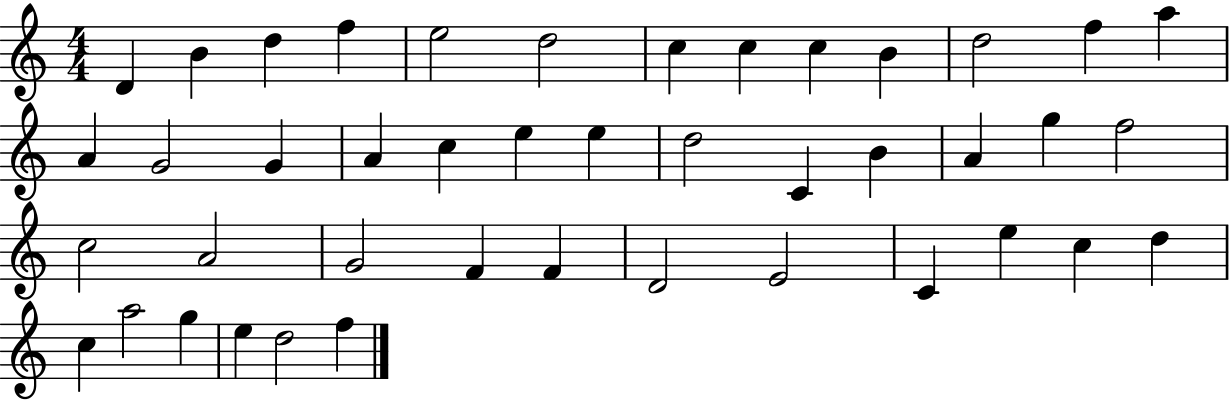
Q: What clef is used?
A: treble